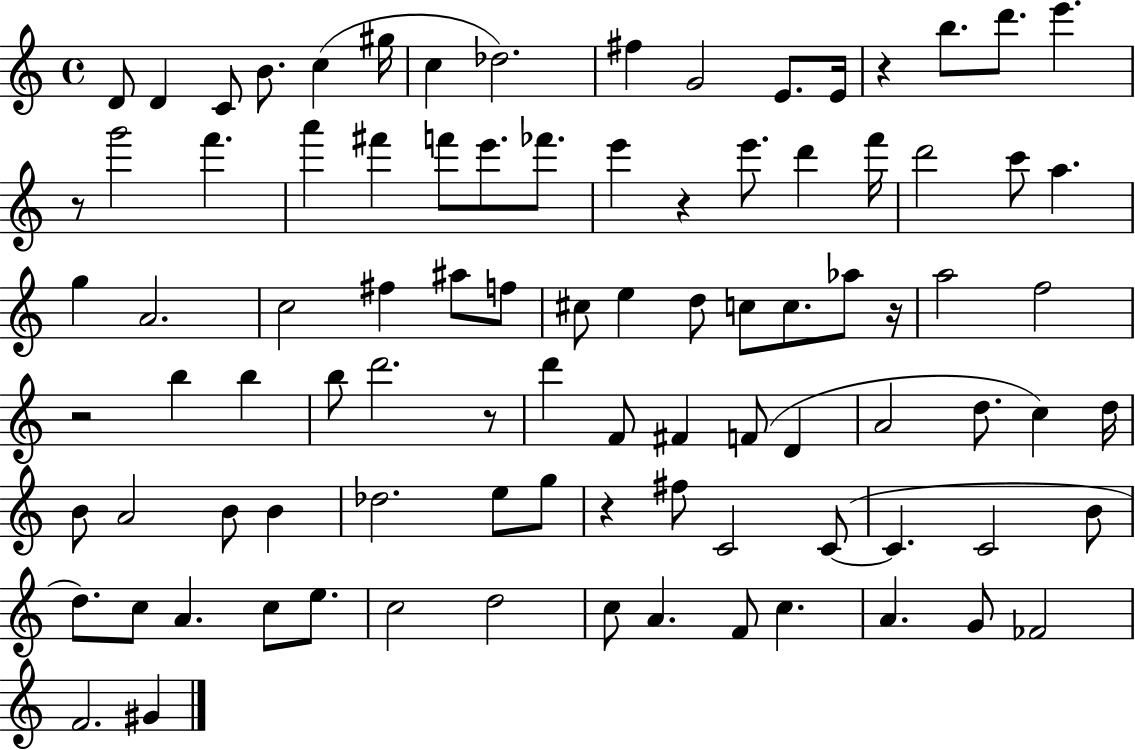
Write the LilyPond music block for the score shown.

{
  \clef treble
  \time 4/4
  \defaultTimeSignature
  \key c \major
  d'8 d'4 c'8 b'8. c''4( gis''16 | c''4 des''2.) | fis''4 g'2 e'8. e'16 | r4 b''8. d'''8. e'''4. | \break r8 g'''2 f'''4. | a'''4 fis'''4 f'''8 e'''8. fes'''8. | e'''4 r4 e'''8. d'''4 f'''16 | d'''2 c'''8 a''4. | \break g''4 a'2. | c''2 fis''4 ais''8 f''8 | cis''8 e''4 d''8 c''8 c''8. aes''8 r16 | a''2 f''2 | \break r2 b''4 b''4 | b''8 d'''2. r8 | d'''4 f'8 fis'4 f'8( d'4 | a'2 d''8. c''4) d''16 | \break b'8 a'2 b'8 b'4 | des''2. e''8 g''8 | r4 fis''8 c'2 c'8~( | c'4. c'2 b'8 | \break d''8.) c''8 a'4. c''8 e''8. | c''2 d''2 | c''8 a'4. f'8 c''4. | a'4. g'8 fes'2 | \break f'2. gis'4 | \bar "|."
}